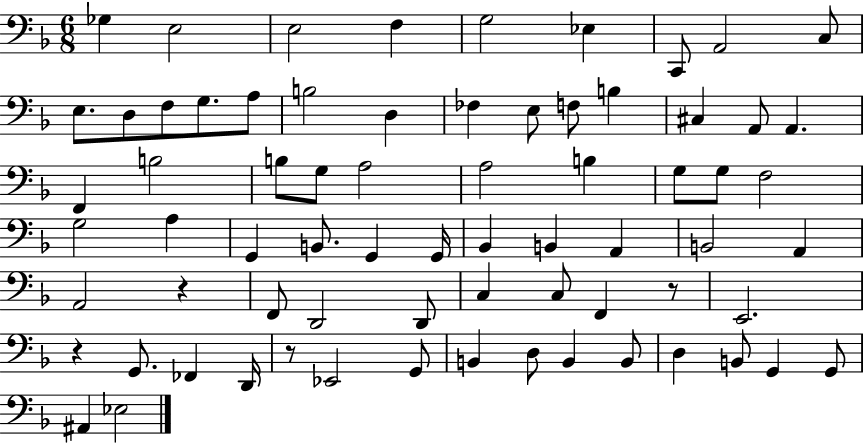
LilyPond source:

{
  \clef bass
  \numericTimeSignature
  \time 6/8
  \key f \major
  ges4 e2 | e2 f4 | g2 ees4 | c,8 a,2 c8 | \break e8. d8 f8 g8. a8 | b2 d4 | fes4 e8 f8 b4 | cis4 a,8 a,4. | \break f,4 b2 | b8 g8 a2 | a2 b4 | g8 g8 f2 | \break g2 a4 | g,4 b,8. g,4 g,16 | bes,4 b,4 a,4 | b,2 a,4 | \break a,2 r4 | f,8 d,2 d,8 | c4 c8 f,4 r8 | e,2. | \break r4 g,8. fes,4 d,16 | r8 ees,2 g,8 | b,4 d8 b,4 b,8 | d4 b,8 g,4 g,8 | \break ais,4 ees2 | \bar "|."
}